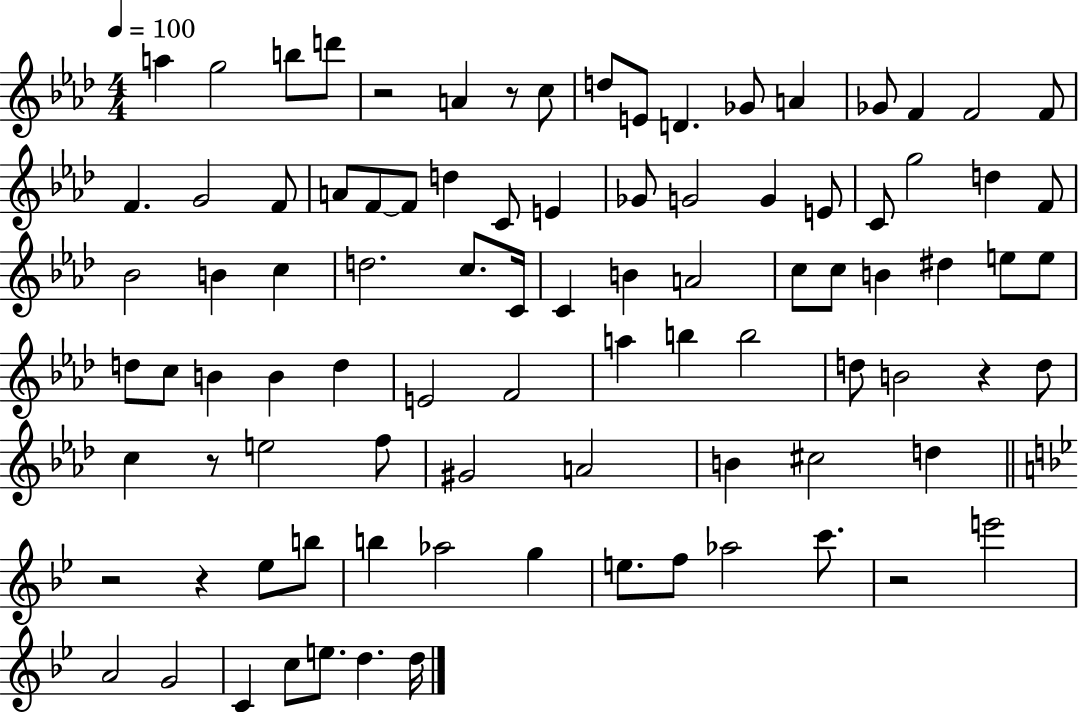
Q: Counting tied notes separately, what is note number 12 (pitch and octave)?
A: Gb4